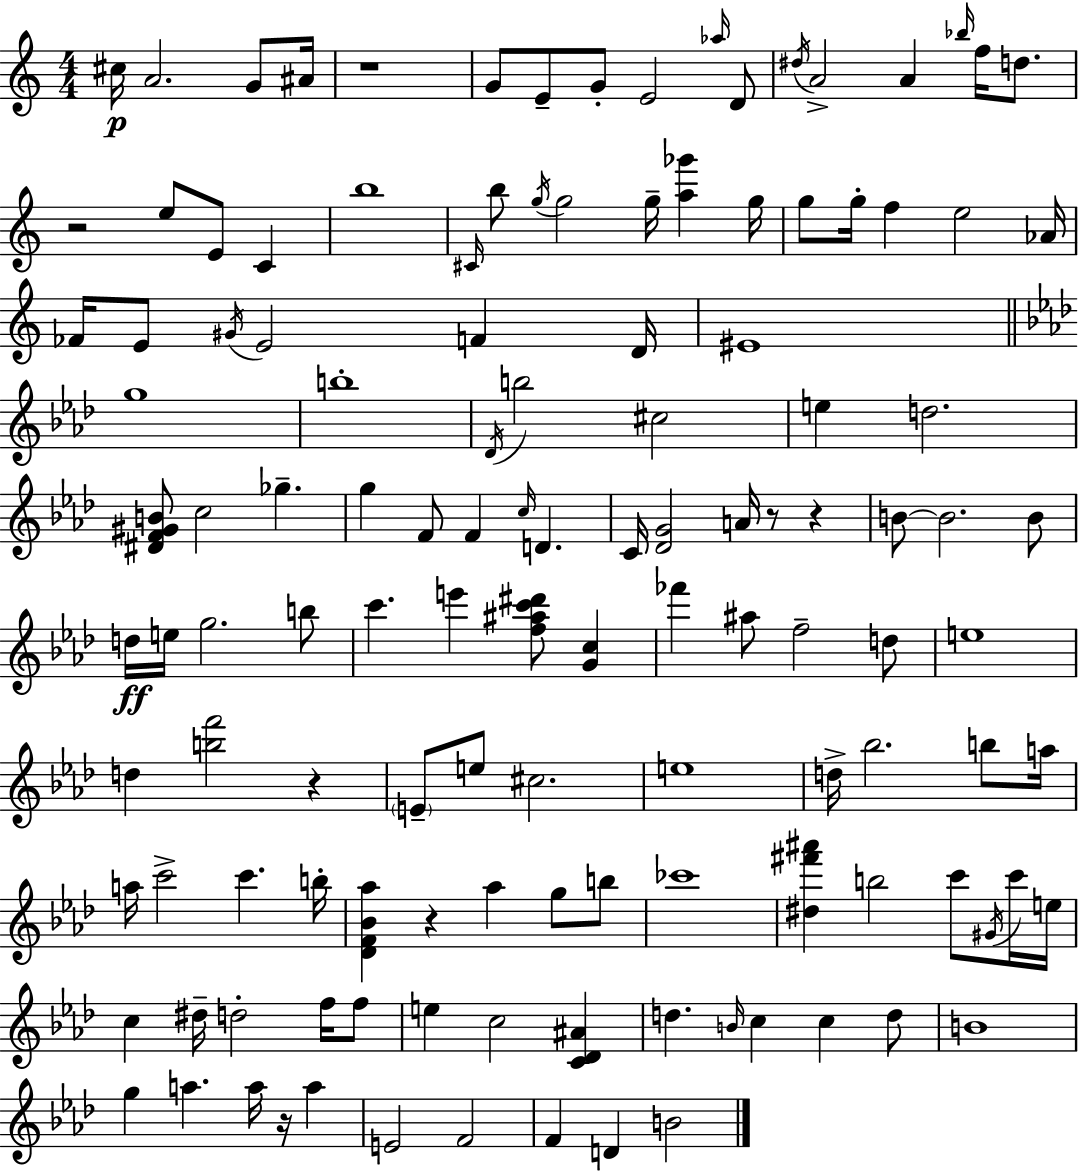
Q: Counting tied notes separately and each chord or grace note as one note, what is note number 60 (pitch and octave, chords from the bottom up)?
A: B4